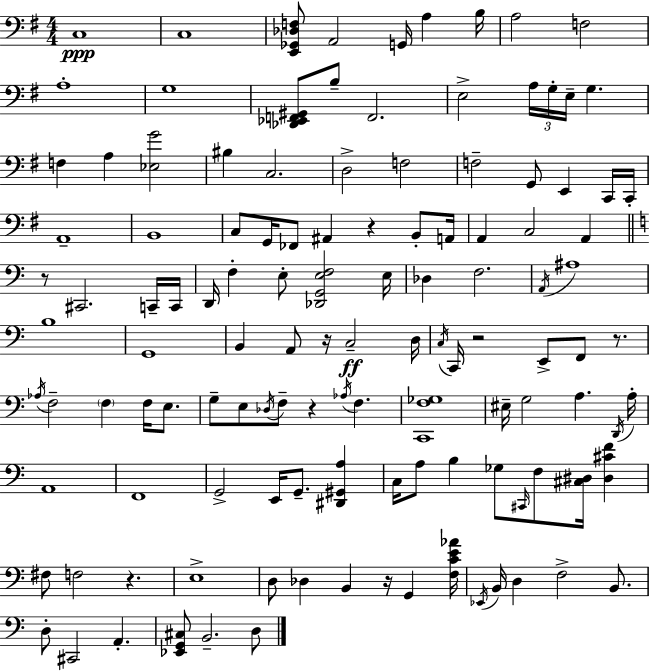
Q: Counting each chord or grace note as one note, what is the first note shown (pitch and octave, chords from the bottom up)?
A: C3